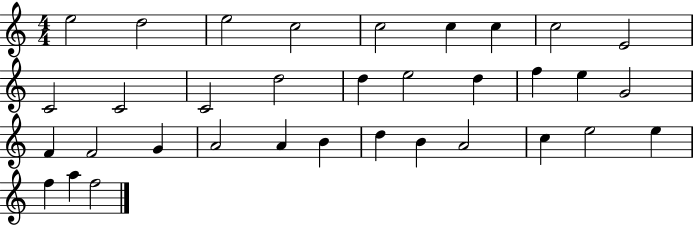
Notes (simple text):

E5/h D5/h E5/h C5/h C5/h C5/q C5/q C5/h E4/h C4/h C4/h C4/h D5/h D5/q E5/h D5/q F5/q E5/q G4/h F4/q F4/h G4/q A4/h A4/q B4/q D5/q B4/q A4/h C5/q E5/h E5/q F5/q A5/q F5/h